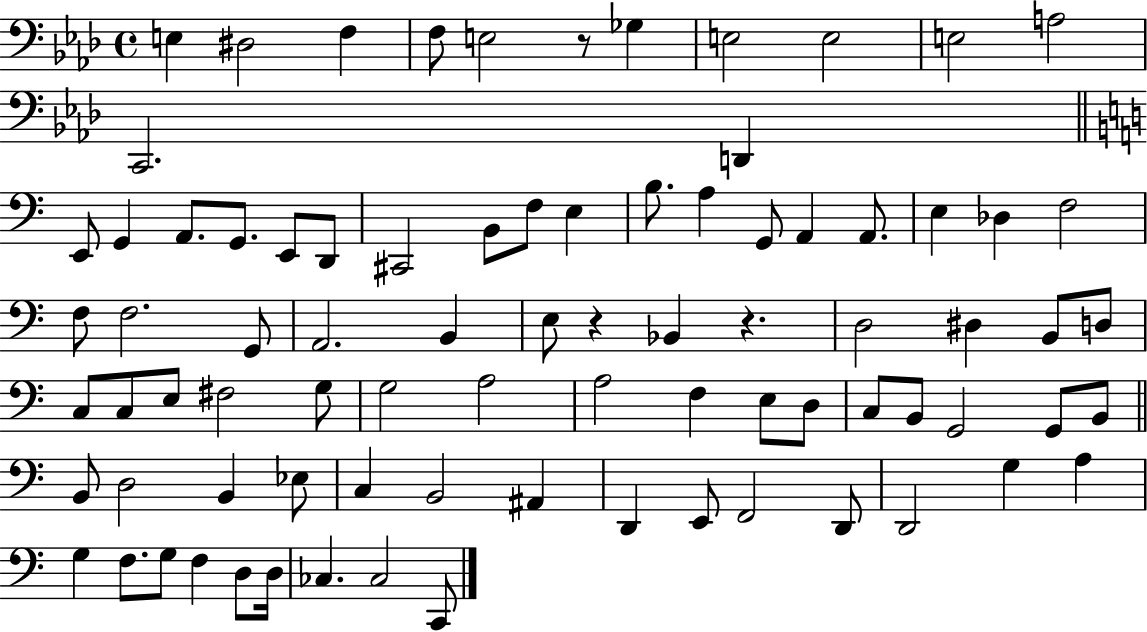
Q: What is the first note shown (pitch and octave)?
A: E3